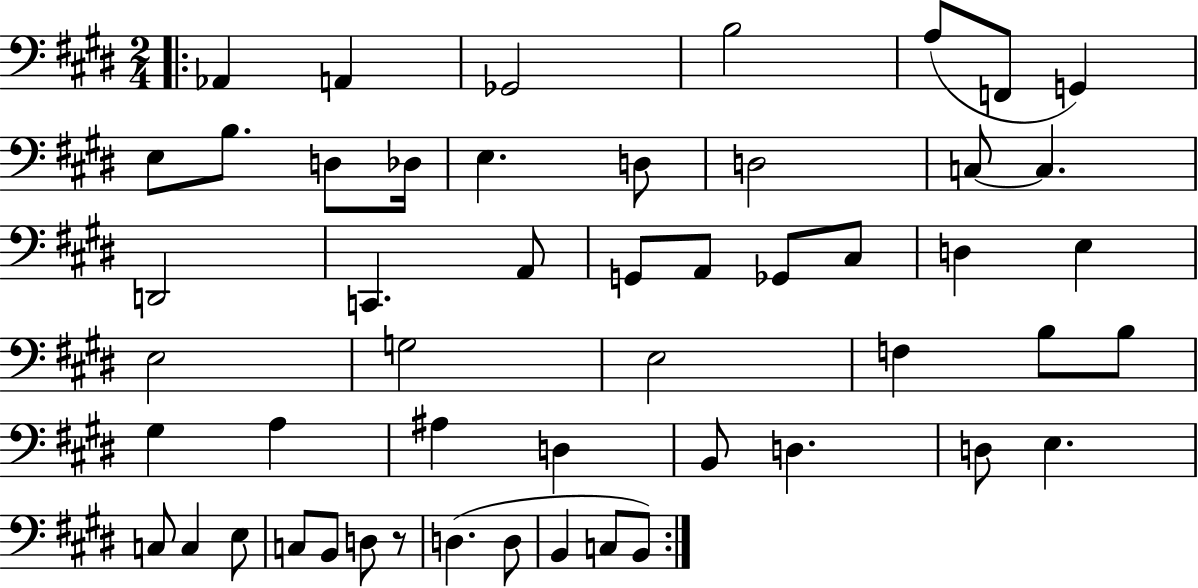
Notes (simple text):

Ab2/q A2/q Gb2/h B3/h A3/e F2/e G2/q E3/e B3/e. D3/e Db3/s E3/q. D3/e D3/h C3/e C3/q. D2/h C2/q. A2/e G2/e A2/e Gb2/e C#3/e D3/q E3/q E3/h G3/h E3/h F3/q B3/e B3/e G#3/q A3/q A#3/q D3/q B2/e D3/q. D3/e E3/q. C3/e C3/q E3/e C3/e B2/e D3/e R/e D3/q. D3/e B2/q C3/e B2/e